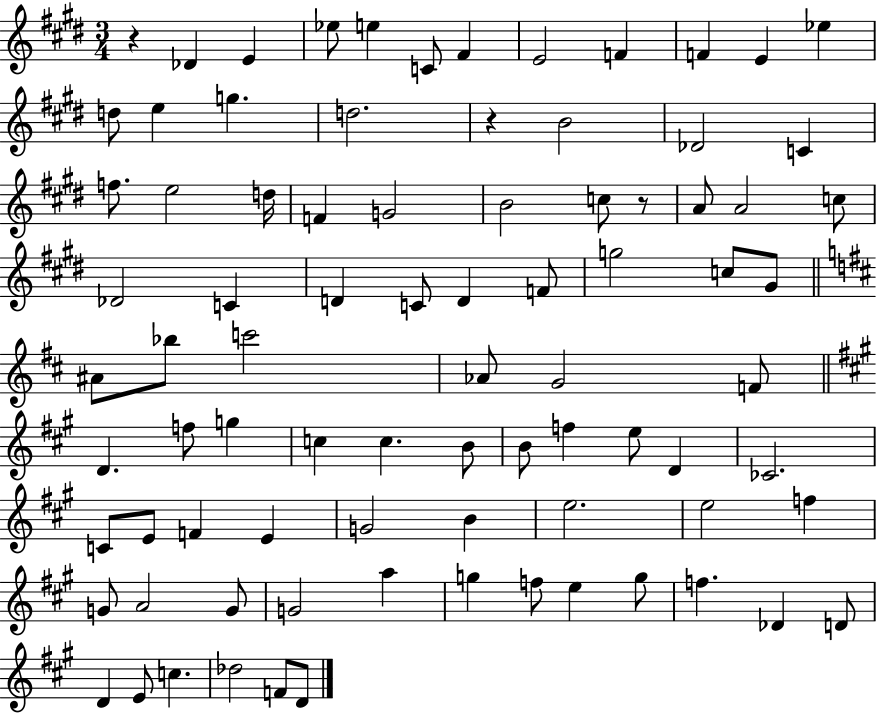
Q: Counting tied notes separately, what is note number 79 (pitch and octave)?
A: Db5